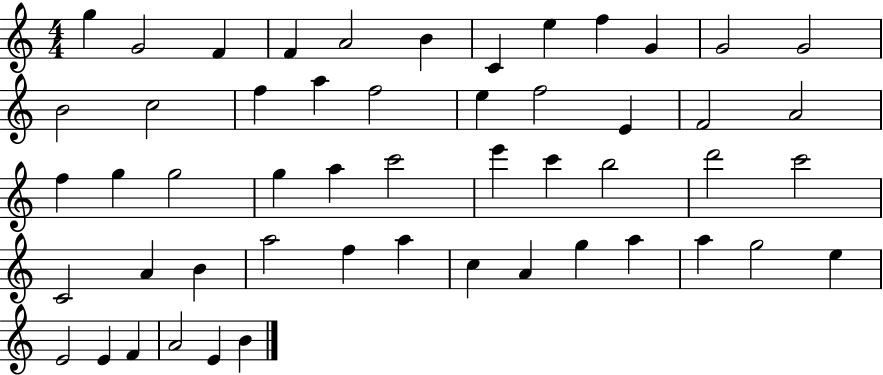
{
  \clef treble
  \numericTimeSignature
  \time 4/4
  \key c \major
  g''4 g'2 f'4 | f'4 a'2 b'4 | c'4 e''4 f''4 g'4 | g'2 g'2 | \break b'2 c''2 | f''4 a''4 f''2 | e''4 f''2 e'4 | f'2 a'2 | \break f''4 g''4 g''2 | g''4 a''4 c'''2 | e'''4 c'''4 b''2 | d'''2 c'''2 | \break c'2 a'4 b'4 | a''2 f''4 a''4 | c''4 a'4 g''4 a''4 | a''4 g''2 e''4 | \break e'2 e'4 f'4 | a'2 e'4 b'4 | \bar "|."
}